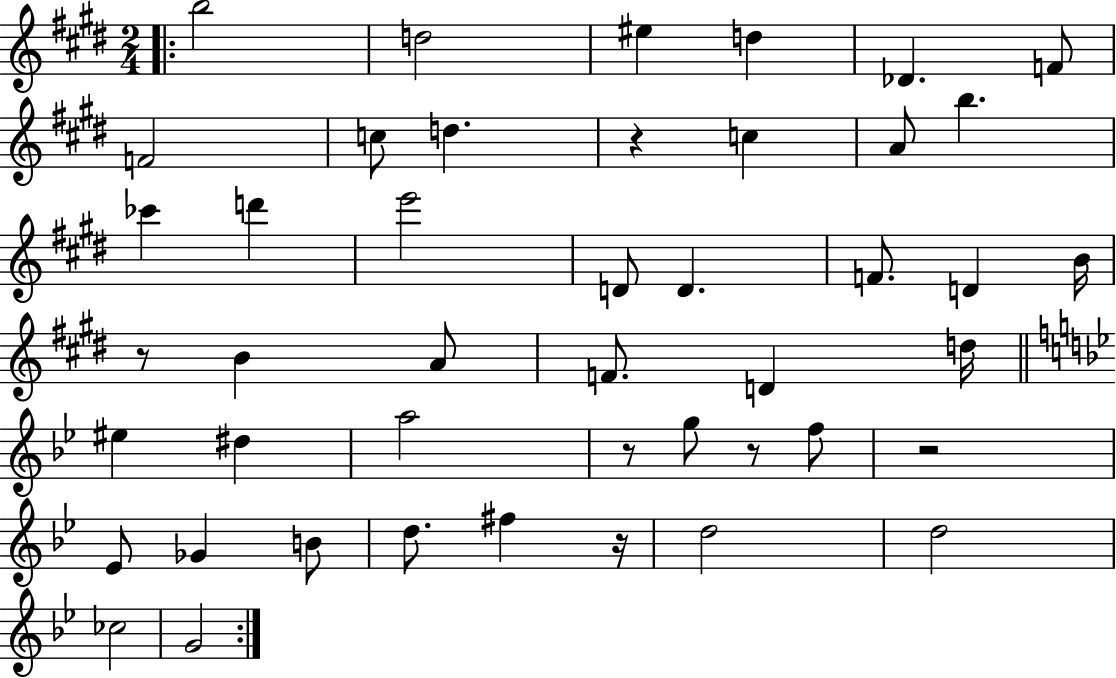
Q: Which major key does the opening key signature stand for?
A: E major